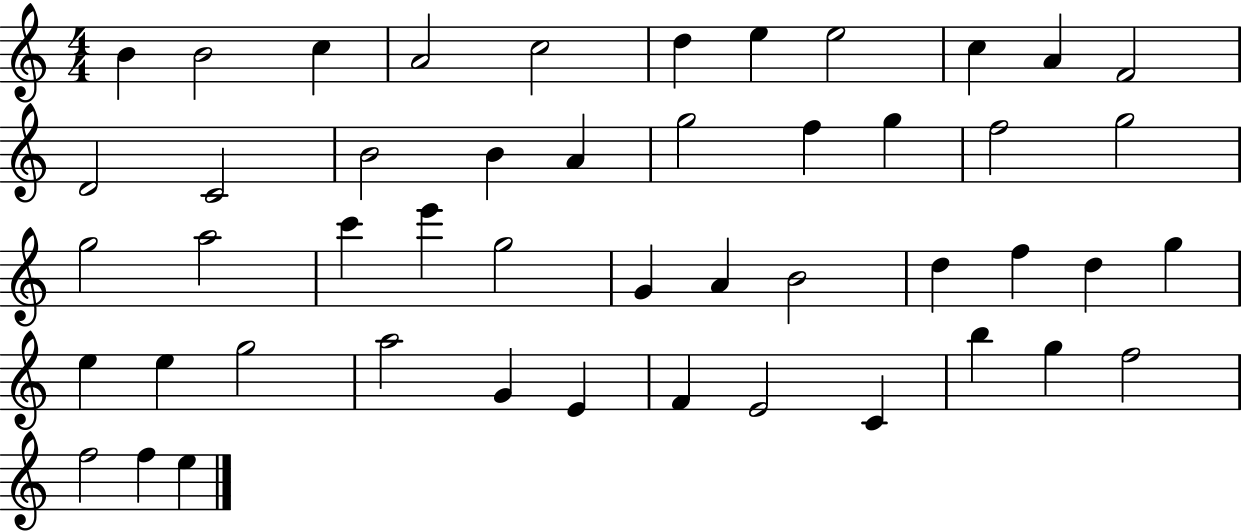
{
  \clef treble
  \numericTimeSignature
  \time 4/4
  \key c \major
  b'4 b'2 c''4 | a'2 c''2 | d''4 e''4 e''2 | c''4 a'4 f'2 | \break d'2 c'2 | b'2 b'4 a'4 | g''2 f''4 g''4 | f''2 g''2 | \break g''2 a''2 | c'''4 e'''4 g''2 | g'4 a'4 b'2 | d''4 f''4 d''4 g''4 | \break e''4 e''4 g''2 | a''2 g'4 e'4 | f'4 e'2 c'4 | b''4 g''4 f''2 | \break f''2 f''4 e''4 | \bar "|."
}